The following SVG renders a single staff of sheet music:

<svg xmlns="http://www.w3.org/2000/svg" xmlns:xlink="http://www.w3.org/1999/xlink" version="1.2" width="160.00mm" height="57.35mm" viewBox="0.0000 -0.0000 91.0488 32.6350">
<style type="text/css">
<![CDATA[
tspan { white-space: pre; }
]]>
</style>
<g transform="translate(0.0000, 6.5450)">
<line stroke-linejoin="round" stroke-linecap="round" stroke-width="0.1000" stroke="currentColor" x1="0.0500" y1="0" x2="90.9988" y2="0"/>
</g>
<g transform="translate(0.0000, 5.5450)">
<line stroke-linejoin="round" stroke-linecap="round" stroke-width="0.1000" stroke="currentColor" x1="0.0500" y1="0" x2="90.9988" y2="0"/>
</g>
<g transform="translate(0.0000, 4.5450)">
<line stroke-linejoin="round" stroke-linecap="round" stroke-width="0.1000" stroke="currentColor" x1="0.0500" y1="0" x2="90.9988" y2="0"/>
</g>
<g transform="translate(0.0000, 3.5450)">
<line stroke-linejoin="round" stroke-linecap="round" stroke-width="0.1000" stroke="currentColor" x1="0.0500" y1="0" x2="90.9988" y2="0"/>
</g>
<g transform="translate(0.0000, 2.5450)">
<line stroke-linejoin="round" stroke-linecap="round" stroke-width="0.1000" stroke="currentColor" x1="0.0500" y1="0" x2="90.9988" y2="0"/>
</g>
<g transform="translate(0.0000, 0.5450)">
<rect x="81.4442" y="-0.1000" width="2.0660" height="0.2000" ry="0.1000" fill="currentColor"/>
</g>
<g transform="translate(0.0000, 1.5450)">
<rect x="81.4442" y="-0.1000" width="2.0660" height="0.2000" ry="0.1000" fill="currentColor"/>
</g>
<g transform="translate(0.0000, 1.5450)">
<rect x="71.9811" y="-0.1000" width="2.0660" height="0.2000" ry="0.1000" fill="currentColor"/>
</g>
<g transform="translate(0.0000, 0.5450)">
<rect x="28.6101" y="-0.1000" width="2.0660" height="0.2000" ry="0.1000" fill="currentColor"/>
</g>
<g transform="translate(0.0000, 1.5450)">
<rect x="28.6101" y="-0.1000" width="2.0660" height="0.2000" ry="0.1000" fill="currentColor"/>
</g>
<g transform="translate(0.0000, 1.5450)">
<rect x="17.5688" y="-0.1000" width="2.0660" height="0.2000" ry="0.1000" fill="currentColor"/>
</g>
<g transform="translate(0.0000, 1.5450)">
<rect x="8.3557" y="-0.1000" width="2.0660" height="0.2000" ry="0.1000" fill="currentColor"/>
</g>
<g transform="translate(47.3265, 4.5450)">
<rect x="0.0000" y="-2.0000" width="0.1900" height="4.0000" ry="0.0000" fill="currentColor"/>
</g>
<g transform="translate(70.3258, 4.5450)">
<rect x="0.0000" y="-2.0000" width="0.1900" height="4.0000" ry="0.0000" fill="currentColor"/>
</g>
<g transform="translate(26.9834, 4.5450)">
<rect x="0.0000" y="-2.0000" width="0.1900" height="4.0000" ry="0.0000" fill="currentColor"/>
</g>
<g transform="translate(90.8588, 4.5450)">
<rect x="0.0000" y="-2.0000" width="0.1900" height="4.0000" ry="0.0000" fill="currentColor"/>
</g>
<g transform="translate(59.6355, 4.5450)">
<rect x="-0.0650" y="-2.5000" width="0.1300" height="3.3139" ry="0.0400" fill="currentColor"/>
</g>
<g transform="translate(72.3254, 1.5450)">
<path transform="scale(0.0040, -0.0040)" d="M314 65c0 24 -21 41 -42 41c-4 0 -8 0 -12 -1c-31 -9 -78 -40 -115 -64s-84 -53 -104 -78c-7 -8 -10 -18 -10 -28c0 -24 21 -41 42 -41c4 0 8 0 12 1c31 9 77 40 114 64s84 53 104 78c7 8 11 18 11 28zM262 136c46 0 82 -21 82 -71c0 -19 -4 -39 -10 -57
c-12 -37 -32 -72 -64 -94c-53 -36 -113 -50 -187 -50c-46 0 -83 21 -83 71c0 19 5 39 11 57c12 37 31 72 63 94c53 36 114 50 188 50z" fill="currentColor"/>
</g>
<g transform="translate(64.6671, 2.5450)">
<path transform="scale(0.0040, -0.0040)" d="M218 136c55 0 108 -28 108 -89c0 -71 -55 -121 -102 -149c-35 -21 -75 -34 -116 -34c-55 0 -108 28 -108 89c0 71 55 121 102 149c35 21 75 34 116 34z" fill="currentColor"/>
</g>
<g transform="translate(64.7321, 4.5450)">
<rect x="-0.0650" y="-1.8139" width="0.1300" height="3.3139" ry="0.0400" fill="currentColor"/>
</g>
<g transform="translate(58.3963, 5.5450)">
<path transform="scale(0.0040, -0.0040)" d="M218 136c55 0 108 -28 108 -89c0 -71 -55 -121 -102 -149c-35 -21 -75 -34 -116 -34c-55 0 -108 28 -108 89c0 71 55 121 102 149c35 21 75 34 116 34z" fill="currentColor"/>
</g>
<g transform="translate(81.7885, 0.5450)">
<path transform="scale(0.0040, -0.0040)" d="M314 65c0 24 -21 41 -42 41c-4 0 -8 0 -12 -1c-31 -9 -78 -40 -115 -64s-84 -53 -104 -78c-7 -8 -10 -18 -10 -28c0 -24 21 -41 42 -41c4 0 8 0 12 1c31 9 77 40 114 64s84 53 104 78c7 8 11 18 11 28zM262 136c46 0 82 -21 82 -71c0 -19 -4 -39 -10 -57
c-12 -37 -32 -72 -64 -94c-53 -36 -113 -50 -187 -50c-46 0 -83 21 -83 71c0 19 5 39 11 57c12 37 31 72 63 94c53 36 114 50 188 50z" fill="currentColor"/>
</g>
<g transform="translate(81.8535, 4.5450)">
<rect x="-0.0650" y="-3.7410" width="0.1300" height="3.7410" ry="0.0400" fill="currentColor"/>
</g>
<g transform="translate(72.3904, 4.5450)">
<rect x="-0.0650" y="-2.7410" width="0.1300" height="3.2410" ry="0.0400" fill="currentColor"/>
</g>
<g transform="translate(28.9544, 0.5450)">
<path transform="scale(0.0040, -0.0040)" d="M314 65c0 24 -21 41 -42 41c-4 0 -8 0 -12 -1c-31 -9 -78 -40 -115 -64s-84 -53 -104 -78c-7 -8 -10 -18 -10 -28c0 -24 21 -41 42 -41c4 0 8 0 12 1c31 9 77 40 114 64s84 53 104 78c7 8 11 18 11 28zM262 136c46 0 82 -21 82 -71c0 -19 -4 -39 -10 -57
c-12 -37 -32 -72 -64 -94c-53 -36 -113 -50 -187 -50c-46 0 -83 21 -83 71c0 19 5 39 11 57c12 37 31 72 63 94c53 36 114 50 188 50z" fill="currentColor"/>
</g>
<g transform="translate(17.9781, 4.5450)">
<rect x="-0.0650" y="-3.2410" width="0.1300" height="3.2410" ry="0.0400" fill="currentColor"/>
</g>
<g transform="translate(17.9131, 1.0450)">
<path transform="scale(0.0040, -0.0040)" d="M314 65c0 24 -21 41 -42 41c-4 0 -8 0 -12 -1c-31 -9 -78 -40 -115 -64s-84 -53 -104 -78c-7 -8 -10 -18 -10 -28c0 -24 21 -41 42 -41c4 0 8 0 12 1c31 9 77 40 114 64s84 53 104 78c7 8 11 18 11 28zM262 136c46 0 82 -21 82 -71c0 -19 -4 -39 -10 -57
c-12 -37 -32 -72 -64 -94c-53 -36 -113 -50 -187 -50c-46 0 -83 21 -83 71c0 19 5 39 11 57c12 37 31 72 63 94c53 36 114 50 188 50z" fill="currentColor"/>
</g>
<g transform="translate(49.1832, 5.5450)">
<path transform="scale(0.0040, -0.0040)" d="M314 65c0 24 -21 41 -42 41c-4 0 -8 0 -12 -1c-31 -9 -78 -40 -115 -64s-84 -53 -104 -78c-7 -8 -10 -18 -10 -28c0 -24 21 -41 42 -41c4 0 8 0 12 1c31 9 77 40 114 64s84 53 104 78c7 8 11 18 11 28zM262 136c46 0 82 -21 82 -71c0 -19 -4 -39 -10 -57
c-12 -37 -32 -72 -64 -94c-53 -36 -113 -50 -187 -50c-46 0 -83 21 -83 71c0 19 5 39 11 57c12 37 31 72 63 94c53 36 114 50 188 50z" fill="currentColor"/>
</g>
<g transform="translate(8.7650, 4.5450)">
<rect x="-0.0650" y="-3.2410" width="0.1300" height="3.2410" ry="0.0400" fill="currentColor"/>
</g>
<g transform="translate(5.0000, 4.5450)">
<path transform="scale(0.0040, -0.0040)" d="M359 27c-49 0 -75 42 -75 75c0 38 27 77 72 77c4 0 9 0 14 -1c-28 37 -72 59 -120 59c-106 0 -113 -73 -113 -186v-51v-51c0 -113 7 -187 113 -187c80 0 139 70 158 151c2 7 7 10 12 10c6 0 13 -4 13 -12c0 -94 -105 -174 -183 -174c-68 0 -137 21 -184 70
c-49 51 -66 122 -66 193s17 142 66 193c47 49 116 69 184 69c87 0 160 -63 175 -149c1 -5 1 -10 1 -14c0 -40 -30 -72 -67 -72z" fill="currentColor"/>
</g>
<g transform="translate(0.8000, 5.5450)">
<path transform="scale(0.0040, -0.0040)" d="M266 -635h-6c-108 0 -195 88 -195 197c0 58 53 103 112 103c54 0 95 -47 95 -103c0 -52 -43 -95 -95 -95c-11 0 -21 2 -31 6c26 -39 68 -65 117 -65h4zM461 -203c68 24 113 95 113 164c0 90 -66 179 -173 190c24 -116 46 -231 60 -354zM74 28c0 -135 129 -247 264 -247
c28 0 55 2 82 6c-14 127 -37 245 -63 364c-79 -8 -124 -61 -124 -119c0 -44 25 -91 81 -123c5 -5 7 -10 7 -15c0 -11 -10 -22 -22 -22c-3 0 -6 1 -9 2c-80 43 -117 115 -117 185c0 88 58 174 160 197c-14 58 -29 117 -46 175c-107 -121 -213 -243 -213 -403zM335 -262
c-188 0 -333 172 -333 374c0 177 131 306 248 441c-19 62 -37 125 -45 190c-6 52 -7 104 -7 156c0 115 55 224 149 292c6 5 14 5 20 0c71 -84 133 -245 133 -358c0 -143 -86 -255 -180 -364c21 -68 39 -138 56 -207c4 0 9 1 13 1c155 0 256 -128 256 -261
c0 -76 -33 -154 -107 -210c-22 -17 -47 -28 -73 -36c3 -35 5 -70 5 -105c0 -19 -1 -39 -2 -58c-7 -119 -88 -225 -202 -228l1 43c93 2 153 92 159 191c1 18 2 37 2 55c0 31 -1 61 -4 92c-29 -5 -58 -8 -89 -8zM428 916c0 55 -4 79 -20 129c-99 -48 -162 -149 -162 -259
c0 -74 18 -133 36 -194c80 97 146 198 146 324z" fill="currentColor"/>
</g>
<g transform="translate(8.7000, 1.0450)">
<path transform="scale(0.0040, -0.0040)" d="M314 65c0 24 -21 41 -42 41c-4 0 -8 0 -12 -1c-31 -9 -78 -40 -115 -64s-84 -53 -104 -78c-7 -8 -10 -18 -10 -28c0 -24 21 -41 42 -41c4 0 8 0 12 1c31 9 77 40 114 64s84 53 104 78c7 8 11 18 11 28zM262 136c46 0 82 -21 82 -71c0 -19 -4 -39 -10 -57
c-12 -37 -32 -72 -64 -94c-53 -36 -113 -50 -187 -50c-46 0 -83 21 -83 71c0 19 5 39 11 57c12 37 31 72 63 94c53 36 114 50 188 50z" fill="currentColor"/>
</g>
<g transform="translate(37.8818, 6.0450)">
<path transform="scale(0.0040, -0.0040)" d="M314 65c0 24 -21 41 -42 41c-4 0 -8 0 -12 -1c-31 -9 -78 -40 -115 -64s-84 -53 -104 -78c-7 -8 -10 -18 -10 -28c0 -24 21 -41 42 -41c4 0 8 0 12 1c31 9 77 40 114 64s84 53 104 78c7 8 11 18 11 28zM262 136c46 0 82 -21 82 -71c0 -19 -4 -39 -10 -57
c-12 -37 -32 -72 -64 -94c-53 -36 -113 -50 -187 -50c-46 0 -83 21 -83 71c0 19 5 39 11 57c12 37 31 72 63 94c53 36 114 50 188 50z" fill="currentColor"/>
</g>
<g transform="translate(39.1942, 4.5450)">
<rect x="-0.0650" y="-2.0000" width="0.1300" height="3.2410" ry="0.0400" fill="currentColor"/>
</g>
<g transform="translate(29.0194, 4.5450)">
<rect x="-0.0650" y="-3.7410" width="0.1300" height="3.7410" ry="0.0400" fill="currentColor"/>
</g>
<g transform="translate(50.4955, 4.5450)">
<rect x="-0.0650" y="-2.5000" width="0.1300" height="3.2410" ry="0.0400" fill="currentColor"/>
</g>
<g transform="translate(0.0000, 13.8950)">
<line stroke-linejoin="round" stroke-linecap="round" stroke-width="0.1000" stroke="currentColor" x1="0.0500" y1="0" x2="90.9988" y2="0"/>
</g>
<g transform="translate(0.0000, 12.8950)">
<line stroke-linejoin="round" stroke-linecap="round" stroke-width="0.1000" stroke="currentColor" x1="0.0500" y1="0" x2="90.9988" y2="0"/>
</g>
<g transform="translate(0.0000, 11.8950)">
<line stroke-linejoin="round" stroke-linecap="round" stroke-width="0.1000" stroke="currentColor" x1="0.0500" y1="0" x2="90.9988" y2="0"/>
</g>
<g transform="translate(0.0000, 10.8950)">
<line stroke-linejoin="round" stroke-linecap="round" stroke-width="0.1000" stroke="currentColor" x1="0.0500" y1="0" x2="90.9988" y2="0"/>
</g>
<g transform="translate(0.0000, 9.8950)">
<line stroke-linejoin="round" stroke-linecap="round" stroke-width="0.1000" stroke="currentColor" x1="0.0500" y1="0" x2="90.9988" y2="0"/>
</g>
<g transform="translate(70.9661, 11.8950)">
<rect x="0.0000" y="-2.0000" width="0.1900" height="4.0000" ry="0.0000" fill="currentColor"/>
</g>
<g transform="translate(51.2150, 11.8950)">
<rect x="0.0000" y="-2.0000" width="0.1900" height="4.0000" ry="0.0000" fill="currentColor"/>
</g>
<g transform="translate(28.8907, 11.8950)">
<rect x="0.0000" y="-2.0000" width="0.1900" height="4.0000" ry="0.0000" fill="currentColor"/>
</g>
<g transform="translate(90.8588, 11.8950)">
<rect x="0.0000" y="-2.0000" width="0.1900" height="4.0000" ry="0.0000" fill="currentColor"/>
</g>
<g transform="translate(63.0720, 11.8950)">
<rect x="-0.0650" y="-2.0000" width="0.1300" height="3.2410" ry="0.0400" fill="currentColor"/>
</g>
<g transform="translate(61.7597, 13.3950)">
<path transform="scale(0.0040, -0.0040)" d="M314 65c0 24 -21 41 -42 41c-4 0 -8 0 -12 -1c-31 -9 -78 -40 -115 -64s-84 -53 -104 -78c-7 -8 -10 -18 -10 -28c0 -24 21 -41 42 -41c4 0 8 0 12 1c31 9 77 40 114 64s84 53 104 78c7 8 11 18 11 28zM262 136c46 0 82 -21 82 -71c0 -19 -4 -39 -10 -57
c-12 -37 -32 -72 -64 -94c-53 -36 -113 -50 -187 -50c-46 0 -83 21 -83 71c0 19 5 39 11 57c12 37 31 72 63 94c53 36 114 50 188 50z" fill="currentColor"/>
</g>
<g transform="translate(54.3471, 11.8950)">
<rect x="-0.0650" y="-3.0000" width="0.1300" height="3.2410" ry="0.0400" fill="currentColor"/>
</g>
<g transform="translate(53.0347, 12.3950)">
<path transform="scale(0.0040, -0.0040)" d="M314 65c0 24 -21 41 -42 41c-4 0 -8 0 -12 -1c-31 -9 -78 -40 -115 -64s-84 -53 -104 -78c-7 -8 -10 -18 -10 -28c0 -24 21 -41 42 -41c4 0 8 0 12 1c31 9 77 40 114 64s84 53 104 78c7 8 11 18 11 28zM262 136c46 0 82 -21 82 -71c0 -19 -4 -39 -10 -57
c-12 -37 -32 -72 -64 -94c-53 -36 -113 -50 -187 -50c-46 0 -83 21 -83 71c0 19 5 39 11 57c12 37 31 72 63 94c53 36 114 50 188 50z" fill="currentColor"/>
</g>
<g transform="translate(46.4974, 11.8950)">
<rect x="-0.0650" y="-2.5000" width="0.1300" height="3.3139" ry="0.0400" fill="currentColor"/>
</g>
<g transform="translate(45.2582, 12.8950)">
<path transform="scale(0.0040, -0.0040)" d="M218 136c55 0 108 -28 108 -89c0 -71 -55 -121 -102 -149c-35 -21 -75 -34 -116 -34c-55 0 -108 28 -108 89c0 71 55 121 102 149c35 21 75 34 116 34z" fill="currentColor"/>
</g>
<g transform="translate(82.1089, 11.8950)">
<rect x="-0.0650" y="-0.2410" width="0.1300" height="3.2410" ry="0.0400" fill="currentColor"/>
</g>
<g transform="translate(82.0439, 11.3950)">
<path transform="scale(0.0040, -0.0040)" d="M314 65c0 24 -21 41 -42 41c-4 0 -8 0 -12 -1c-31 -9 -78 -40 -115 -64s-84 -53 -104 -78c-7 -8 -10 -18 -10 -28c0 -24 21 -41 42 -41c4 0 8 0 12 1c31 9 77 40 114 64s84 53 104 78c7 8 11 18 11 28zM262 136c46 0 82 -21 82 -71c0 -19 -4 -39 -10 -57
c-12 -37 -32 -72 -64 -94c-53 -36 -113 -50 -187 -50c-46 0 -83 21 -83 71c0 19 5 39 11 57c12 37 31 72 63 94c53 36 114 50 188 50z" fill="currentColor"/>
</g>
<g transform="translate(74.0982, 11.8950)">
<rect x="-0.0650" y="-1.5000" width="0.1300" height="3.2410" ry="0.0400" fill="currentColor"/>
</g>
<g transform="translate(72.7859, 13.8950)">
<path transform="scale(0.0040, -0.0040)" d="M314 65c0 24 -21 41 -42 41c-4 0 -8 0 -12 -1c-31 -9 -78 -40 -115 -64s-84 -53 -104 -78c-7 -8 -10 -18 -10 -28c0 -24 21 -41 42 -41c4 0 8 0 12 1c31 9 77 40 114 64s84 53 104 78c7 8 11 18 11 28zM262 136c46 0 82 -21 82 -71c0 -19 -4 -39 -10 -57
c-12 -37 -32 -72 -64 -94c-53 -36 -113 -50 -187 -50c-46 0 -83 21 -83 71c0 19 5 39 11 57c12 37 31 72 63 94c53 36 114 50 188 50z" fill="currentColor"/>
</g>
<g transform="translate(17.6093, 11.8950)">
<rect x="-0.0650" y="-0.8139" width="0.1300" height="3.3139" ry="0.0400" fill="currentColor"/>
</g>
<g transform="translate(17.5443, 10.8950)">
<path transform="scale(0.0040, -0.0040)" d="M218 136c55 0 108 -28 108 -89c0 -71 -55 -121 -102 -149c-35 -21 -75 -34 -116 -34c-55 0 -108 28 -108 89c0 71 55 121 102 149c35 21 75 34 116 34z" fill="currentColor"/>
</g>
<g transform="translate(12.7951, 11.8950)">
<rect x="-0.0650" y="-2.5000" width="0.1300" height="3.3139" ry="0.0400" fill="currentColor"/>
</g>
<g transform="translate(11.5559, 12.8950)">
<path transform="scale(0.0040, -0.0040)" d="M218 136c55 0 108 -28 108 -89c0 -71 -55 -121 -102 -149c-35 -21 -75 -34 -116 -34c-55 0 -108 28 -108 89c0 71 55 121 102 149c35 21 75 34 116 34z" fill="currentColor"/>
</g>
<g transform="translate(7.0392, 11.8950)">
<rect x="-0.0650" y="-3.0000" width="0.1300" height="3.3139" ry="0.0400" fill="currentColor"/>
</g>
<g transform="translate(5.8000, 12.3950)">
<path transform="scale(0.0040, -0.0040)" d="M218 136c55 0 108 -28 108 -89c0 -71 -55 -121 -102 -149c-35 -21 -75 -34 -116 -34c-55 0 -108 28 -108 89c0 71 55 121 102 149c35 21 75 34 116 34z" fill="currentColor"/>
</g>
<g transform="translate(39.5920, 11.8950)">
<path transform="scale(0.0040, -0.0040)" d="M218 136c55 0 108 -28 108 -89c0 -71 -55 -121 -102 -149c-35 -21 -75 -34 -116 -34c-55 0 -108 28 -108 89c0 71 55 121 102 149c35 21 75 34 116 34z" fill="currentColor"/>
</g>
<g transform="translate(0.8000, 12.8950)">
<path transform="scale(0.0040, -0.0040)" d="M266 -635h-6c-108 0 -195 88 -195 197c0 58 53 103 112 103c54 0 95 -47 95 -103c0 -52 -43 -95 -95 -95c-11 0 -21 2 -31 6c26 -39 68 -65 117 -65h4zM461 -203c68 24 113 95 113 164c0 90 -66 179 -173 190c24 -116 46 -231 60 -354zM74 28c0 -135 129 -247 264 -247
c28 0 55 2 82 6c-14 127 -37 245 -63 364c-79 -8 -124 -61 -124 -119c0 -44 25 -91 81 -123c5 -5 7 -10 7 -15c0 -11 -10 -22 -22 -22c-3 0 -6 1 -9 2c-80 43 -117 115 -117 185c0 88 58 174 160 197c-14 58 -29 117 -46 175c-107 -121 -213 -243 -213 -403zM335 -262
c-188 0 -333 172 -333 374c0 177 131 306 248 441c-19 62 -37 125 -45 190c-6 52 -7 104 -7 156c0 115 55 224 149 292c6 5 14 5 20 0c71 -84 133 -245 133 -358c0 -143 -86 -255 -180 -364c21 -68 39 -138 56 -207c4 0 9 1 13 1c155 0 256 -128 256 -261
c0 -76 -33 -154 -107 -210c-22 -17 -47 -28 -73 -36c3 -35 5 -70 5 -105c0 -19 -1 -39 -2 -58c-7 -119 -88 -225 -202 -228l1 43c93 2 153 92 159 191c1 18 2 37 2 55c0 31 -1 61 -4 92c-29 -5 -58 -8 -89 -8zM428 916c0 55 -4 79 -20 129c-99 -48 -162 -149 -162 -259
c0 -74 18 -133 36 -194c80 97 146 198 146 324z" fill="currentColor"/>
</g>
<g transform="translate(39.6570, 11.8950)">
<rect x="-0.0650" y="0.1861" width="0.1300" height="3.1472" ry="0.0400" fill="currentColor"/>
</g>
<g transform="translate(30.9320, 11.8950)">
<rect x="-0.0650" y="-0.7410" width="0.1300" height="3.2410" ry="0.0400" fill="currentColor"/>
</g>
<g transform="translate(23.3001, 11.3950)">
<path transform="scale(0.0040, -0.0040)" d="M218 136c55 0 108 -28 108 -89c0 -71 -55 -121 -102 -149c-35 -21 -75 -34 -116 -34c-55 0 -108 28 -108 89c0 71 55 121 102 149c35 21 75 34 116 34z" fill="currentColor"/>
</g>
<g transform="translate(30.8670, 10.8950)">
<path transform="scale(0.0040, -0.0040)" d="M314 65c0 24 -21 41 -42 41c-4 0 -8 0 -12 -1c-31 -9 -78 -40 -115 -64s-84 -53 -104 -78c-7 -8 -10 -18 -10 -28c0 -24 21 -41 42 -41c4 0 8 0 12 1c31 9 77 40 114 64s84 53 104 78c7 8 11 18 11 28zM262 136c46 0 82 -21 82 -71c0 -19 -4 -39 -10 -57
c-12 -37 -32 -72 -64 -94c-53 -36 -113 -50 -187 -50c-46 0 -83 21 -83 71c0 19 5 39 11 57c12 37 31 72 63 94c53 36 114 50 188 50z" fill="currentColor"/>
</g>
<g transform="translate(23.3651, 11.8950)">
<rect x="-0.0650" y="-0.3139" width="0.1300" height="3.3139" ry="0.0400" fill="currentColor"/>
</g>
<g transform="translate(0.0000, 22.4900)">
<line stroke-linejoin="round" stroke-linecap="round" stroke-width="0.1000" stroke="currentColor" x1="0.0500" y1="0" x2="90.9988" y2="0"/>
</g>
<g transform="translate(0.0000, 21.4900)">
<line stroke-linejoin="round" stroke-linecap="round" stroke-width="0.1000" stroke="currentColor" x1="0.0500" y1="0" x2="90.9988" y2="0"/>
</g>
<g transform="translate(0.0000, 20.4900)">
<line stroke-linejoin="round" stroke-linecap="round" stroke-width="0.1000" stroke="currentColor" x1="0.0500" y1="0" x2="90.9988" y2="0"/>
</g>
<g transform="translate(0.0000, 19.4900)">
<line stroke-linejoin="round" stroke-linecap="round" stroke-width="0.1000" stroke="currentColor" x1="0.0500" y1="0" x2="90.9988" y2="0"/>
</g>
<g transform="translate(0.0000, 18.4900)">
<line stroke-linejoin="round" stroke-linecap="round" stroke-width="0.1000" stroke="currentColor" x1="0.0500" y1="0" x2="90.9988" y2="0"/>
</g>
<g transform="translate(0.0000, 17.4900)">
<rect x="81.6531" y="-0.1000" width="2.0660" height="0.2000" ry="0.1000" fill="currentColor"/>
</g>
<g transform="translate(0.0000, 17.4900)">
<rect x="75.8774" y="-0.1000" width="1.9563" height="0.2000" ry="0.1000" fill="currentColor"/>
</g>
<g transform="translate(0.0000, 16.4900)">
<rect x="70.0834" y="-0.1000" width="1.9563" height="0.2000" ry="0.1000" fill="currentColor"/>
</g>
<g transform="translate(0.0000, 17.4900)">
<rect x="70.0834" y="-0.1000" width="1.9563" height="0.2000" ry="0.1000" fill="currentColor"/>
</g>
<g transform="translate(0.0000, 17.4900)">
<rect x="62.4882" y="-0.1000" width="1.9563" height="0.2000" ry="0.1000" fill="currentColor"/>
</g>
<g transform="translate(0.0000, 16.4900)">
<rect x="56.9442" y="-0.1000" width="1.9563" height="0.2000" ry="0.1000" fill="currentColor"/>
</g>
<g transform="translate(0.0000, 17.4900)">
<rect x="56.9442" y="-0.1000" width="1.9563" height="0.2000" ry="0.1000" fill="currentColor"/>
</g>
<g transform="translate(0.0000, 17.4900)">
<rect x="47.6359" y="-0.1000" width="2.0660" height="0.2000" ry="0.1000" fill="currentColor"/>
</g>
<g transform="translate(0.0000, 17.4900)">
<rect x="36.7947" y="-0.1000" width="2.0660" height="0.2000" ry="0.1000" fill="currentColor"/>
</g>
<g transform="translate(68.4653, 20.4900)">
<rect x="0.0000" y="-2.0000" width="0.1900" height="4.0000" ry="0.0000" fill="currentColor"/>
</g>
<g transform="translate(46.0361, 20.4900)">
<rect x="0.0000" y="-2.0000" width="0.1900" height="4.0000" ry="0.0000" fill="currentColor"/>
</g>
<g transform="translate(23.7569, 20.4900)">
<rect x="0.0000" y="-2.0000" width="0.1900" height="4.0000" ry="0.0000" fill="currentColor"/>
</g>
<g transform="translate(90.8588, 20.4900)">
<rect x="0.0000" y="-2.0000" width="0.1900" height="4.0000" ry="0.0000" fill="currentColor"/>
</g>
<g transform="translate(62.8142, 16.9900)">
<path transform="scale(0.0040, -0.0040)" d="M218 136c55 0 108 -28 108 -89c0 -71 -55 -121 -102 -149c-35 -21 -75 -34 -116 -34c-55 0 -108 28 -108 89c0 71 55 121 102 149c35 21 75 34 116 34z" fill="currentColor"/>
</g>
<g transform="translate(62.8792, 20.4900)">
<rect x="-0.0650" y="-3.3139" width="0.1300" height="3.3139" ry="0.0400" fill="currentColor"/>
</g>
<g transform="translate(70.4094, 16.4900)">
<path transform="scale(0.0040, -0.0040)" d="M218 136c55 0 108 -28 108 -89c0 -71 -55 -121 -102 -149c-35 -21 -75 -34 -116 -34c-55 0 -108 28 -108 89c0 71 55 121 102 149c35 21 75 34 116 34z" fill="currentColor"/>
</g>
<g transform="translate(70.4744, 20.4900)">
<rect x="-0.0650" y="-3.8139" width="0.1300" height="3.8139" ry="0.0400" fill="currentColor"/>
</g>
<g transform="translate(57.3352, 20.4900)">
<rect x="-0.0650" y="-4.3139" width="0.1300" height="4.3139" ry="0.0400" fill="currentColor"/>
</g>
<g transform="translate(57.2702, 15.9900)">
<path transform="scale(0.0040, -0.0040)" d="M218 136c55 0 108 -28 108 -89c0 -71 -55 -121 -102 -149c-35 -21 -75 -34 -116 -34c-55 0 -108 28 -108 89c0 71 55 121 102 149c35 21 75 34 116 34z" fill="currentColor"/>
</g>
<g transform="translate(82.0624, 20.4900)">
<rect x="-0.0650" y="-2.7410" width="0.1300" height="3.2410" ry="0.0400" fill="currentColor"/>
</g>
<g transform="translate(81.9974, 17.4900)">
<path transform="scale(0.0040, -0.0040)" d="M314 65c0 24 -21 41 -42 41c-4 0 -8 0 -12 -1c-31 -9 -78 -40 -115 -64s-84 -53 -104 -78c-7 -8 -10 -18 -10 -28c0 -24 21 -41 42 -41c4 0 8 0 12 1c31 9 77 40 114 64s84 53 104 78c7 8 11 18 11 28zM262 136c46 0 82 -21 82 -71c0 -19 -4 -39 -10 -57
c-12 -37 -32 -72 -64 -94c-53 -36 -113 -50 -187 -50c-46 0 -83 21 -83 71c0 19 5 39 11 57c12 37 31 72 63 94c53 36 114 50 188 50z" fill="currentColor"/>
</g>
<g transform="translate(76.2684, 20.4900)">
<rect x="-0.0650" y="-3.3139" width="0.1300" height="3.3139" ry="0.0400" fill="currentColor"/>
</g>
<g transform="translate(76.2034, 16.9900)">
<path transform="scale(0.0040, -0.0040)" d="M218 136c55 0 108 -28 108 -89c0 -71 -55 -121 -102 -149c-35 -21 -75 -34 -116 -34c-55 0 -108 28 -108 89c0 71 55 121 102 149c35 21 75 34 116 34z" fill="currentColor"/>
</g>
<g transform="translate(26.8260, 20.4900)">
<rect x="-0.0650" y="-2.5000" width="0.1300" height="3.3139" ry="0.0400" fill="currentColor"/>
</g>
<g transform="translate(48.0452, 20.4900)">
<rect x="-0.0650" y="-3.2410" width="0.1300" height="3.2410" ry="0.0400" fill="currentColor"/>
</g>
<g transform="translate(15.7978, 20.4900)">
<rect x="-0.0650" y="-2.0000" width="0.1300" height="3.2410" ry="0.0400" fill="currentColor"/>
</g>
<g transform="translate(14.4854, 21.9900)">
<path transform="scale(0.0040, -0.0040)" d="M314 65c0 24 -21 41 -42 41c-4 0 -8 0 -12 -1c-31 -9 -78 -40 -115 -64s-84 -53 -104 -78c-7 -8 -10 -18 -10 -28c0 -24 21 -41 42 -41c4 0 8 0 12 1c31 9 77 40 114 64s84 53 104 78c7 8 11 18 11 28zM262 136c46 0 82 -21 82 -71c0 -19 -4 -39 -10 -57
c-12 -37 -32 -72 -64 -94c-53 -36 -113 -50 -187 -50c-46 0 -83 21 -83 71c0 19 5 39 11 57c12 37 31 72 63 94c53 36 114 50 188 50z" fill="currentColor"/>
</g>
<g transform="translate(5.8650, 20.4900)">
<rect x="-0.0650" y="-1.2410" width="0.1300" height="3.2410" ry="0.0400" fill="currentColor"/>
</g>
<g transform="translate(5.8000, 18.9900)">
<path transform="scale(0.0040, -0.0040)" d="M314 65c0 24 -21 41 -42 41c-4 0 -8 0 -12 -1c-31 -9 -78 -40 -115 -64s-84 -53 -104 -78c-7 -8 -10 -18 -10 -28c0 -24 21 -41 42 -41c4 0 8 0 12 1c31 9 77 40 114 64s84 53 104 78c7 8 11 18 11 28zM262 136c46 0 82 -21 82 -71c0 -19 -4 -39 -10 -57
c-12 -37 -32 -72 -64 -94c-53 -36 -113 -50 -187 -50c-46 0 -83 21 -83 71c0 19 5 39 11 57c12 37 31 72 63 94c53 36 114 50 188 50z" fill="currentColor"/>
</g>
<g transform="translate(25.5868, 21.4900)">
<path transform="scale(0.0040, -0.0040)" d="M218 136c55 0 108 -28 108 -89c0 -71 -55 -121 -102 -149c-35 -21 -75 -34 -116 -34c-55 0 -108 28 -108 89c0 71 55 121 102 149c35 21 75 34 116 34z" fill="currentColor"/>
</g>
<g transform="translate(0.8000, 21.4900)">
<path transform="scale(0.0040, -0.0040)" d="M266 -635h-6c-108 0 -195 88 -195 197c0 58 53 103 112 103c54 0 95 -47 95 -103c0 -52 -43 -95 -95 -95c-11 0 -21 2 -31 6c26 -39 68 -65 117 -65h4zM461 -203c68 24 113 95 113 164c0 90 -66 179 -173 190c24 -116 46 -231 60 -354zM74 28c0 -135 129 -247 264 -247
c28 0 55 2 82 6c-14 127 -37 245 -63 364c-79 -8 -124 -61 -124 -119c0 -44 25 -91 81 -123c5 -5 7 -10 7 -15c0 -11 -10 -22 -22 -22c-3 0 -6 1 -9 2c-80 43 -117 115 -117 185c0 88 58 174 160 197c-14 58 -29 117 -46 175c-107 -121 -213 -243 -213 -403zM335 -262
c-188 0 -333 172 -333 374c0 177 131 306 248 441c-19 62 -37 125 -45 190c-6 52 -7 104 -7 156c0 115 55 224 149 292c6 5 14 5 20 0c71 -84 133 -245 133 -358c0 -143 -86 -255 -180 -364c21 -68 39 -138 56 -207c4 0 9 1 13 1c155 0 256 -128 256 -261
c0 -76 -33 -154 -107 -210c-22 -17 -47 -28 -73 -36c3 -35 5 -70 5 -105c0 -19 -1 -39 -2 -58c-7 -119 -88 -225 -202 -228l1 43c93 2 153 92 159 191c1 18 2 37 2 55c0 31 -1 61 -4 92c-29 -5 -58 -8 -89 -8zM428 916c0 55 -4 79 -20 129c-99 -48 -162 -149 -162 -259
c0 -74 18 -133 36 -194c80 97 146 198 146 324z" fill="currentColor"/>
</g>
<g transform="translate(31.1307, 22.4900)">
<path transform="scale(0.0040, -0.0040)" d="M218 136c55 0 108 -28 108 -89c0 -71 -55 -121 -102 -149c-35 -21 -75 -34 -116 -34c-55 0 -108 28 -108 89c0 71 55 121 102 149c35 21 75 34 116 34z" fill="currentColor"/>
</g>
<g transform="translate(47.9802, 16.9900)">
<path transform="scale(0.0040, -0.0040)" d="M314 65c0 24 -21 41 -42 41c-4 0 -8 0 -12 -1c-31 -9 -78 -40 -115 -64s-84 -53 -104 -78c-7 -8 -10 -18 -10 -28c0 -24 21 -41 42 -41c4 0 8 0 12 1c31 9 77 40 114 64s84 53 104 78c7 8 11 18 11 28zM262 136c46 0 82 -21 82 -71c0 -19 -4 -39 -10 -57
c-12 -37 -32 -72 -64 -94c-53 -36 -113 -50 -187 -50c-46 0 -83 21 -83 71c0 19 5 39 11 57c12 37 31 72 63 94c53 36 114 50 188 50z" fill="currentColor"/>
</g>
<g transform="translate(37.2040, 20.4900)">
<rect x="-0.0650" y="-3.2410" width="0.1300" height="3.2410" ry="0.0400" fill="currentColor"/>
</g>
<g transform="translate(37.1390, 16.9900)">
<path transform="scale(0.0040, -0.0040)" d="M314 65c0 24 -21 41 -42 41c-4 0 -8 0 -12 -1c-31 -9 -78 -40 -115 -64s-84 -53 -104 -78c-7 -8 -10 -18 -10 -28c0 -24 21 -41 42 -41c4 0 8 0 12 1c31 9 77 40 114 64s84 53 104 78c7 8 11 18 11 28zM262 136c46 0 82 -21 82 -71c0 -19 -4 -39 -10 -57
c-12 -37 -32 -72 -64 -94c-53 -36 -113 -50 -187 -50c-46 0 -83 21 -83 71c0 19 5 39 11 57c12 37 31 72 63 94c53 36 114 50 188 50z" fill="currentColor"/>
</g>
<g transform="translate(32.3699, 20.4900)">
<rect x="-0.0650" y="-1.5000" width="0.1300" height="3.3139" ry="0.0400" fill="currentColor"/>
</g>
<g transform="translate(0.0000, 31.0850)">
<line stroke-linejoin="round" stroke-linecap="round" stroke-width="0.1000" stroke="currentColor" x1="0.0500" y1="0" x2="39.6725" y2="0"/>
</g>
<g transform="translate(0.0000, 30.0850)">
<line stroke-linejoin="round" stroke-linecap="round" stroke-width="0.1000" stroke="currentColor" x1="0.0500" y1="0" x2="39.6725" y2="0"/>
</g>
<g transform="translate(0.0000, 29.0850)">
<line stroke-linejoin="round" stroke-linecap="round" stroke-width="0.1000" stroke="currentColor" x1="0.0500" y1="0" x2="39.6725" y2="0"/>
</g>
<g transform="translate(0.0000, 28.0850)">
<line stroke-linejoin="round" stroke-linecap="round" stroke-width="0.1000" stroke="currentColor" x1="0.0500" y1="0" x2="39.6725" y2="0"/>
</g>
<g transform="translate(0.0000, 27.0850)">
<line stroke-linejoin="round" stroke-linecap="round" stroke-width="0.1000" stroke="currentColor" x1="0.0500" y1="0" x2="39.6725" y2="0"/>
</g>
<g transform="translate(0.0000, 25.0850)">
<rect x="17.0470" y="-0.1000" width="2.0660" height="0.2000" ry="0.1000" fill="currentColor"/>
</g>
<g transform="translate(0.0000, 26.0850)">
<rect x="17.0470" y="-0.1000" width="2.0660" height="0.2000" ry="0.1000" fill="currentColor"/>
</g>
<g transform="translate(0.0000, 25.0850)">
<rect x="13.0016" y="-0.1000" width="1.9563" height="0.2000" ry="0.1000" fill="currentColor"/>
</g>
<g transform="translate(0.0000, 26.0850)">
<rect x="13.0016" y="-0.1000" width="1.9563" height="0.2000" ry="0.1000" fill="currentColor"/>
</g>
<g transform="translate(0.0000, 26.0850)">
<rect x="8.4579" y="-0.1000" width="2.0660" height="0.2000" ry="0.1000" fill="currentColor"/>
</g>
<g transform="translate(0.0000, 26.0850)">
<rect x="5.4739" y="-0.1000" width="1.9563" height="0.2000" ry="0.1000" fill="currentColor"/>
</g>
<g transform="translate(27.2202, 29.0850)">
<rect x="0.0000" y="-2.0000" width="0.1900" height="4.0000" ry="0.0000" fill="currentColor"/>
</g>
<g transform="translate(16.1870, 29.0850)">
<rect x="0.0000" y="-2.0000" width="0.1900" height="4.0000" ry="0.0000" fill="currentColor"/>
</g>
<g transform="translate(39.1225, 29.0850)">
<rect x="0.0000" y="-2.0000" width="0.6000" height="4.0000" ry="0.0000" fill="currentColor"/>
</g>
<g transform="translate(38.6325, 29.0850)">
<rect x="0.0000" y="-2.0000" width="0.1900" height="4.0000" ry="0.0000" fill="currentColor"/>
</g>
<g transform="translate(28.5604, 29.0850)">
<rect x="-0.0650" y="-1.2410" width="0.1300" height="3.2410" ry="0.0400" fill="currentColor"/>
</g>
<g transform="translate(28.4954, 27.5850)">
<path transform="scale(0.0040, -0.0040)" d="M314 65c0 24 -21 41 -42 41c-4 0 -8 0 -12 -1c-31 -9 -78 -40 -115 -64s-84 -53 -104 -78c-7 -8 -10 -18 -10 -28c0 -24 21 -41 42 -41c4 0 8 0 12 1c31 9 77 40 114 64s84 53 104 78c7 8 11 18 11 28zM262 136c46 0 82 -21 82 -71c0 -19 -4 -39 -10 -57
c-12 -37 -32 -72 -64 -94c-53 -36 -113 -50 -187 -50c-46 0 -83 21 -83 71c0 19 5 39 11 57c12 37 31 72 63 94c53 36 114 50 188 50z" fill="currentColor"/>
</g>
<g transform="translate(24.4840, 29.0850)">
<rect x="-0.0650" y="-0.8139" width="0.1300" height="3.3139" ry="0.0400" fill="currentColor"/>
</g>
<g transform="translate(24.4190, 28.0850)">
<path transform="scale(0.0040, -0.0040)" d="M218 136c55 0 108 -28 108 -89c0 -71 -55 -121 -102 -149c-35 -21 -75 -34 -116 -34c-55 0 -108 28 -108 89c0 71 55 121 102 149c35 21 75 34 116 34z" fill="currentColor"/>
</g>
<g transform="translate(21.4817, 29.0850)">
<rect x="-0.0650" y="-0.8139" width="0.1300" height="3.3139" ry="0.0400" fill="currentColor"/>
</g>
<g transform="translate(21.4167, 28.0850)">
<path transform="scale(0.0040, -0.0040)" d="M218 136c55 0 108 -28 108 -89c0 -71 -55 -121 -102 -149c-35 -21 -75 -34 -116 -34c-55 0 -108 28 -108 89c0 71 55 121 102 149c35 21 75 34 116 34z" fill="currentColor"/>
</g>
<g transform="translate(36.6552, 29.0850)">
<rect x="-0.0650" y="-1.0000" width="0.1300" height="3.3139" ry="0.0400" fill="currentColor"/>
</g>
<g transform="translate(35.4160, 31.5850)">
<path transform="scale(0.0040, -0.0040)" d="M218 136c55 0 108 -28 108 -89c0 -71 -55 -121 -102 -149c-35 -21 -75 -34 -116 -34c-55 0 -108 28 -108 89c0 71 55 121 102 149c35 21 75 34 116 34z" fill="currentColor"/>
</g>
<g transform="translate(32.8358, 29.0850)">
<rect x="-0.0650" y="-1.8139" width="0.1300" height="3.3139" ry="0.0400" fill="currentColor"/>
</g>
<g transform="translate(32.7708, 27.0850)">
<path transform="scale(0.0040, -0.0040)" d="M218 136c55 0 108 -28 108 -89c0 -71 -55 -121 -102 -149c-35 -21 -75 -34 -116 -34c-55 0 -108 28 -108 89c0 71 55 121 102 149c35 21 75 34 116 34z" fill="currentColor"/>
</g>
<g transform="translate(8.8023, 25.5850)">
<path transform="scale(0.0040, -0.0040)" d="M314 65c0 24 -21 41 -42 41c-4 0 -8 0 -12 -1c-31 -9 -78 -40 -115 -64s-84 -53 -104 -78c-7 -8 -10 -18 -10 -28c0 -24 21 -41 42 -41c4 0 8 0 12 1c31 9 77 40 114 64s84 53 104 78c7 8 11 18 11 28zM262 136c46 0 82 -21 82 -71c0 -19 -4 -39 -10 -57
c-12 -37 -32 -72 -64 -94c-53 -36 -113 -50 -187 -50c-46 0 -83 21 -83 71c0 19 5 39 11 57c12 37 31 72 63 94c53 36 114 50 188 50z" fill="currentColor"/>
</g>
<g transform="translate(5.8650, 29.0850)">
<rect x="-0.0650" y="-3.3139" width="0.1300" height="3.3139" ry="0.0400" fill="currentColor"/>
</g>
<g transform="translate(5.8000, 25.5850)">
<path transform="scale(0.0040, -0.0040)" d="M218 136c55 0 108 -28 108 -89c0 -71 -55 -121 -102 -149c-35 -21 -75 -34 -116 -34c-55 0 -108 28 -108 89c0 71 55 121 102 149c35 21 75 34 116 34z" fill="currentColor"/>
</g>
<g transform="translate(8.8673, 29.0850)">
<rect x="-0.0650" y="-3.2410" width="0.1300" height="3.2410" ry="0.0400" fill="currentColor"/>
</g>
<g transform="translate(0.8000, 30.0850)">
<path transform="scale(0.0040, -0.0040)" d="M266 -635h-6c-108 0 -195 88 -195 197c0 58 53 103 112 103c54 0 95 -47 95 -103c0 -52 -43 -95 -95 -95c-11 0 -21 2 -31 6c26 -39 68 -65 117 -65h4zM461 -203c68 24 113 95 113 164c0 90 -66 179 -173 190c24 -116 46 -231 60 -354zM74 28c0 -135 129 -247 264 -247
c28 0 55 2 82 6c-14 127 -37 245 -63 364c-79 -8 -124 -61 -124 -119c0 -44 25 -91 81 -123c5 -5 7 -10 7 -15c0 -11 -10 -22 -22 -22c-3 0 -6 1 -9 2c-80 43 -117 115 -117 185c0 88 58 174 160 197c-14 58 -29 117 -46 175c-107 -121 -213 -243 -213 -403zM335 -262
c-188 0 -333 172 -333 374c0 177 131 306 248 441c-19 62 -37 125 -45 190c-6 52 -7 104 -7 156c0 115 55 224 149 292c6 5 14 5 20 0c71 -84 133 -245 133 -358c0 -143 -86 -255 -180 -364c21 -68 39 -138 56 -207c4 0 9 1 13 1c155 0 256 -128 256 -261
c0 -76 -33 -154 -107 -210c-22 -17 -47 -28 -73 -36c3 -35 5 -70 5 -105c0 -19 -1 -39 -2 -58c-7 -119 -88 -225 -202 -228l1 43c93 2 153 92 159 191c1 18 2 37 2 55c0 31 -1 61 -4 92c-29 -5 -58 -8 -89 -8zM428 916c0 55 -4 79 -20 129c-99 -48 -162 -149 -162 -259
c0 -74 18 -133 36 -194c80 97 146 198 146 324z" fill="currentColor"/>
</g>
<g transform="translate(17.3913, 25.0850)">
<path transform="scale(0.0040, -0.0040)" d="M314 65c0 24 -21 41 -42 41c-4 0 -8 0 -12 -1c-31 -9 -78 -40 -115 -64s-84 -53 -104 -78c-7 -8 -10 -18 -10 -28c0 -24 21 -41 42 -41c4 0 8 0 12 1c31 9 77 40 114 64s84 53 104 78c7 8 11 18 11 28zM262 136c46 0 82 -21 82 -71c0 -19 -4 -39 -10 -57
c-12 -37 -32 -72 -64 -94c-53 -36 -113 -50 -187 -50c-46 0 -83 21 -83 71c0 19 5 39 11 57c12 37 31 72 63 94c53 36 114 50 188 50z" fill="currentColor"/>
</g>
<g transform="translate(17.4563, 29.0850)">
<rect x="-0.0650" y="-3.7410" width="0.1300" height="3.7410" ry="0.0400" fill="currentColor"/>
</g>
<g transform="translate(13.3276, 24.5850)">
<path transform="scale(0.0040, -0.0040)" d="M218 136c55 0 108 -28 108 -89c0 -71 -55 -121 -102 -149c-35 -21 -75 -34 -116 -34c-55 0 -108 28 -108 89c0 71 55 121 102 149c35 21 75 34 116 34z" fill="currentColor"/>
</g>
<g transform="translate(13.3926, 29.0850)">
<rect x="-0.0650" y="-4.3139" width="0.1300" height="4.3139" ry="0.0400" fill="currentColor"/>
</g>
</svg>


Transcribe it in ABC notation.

X:1
T:
M:C
L:1/8
K:C
b4 b4 | c'4 F4 | G4 G2 f2 | a4 c'4 |
A2 G2 d2 c2 | d4 B2 G2 | A4 F4 | E4 c4 |
e4 F4 | G2 E2 b4 | b4 d'2 b2 | c'2 b2 a4 |
b2 b4 d'2 | c'4 d2 d2 | e4 f2 D2 |]